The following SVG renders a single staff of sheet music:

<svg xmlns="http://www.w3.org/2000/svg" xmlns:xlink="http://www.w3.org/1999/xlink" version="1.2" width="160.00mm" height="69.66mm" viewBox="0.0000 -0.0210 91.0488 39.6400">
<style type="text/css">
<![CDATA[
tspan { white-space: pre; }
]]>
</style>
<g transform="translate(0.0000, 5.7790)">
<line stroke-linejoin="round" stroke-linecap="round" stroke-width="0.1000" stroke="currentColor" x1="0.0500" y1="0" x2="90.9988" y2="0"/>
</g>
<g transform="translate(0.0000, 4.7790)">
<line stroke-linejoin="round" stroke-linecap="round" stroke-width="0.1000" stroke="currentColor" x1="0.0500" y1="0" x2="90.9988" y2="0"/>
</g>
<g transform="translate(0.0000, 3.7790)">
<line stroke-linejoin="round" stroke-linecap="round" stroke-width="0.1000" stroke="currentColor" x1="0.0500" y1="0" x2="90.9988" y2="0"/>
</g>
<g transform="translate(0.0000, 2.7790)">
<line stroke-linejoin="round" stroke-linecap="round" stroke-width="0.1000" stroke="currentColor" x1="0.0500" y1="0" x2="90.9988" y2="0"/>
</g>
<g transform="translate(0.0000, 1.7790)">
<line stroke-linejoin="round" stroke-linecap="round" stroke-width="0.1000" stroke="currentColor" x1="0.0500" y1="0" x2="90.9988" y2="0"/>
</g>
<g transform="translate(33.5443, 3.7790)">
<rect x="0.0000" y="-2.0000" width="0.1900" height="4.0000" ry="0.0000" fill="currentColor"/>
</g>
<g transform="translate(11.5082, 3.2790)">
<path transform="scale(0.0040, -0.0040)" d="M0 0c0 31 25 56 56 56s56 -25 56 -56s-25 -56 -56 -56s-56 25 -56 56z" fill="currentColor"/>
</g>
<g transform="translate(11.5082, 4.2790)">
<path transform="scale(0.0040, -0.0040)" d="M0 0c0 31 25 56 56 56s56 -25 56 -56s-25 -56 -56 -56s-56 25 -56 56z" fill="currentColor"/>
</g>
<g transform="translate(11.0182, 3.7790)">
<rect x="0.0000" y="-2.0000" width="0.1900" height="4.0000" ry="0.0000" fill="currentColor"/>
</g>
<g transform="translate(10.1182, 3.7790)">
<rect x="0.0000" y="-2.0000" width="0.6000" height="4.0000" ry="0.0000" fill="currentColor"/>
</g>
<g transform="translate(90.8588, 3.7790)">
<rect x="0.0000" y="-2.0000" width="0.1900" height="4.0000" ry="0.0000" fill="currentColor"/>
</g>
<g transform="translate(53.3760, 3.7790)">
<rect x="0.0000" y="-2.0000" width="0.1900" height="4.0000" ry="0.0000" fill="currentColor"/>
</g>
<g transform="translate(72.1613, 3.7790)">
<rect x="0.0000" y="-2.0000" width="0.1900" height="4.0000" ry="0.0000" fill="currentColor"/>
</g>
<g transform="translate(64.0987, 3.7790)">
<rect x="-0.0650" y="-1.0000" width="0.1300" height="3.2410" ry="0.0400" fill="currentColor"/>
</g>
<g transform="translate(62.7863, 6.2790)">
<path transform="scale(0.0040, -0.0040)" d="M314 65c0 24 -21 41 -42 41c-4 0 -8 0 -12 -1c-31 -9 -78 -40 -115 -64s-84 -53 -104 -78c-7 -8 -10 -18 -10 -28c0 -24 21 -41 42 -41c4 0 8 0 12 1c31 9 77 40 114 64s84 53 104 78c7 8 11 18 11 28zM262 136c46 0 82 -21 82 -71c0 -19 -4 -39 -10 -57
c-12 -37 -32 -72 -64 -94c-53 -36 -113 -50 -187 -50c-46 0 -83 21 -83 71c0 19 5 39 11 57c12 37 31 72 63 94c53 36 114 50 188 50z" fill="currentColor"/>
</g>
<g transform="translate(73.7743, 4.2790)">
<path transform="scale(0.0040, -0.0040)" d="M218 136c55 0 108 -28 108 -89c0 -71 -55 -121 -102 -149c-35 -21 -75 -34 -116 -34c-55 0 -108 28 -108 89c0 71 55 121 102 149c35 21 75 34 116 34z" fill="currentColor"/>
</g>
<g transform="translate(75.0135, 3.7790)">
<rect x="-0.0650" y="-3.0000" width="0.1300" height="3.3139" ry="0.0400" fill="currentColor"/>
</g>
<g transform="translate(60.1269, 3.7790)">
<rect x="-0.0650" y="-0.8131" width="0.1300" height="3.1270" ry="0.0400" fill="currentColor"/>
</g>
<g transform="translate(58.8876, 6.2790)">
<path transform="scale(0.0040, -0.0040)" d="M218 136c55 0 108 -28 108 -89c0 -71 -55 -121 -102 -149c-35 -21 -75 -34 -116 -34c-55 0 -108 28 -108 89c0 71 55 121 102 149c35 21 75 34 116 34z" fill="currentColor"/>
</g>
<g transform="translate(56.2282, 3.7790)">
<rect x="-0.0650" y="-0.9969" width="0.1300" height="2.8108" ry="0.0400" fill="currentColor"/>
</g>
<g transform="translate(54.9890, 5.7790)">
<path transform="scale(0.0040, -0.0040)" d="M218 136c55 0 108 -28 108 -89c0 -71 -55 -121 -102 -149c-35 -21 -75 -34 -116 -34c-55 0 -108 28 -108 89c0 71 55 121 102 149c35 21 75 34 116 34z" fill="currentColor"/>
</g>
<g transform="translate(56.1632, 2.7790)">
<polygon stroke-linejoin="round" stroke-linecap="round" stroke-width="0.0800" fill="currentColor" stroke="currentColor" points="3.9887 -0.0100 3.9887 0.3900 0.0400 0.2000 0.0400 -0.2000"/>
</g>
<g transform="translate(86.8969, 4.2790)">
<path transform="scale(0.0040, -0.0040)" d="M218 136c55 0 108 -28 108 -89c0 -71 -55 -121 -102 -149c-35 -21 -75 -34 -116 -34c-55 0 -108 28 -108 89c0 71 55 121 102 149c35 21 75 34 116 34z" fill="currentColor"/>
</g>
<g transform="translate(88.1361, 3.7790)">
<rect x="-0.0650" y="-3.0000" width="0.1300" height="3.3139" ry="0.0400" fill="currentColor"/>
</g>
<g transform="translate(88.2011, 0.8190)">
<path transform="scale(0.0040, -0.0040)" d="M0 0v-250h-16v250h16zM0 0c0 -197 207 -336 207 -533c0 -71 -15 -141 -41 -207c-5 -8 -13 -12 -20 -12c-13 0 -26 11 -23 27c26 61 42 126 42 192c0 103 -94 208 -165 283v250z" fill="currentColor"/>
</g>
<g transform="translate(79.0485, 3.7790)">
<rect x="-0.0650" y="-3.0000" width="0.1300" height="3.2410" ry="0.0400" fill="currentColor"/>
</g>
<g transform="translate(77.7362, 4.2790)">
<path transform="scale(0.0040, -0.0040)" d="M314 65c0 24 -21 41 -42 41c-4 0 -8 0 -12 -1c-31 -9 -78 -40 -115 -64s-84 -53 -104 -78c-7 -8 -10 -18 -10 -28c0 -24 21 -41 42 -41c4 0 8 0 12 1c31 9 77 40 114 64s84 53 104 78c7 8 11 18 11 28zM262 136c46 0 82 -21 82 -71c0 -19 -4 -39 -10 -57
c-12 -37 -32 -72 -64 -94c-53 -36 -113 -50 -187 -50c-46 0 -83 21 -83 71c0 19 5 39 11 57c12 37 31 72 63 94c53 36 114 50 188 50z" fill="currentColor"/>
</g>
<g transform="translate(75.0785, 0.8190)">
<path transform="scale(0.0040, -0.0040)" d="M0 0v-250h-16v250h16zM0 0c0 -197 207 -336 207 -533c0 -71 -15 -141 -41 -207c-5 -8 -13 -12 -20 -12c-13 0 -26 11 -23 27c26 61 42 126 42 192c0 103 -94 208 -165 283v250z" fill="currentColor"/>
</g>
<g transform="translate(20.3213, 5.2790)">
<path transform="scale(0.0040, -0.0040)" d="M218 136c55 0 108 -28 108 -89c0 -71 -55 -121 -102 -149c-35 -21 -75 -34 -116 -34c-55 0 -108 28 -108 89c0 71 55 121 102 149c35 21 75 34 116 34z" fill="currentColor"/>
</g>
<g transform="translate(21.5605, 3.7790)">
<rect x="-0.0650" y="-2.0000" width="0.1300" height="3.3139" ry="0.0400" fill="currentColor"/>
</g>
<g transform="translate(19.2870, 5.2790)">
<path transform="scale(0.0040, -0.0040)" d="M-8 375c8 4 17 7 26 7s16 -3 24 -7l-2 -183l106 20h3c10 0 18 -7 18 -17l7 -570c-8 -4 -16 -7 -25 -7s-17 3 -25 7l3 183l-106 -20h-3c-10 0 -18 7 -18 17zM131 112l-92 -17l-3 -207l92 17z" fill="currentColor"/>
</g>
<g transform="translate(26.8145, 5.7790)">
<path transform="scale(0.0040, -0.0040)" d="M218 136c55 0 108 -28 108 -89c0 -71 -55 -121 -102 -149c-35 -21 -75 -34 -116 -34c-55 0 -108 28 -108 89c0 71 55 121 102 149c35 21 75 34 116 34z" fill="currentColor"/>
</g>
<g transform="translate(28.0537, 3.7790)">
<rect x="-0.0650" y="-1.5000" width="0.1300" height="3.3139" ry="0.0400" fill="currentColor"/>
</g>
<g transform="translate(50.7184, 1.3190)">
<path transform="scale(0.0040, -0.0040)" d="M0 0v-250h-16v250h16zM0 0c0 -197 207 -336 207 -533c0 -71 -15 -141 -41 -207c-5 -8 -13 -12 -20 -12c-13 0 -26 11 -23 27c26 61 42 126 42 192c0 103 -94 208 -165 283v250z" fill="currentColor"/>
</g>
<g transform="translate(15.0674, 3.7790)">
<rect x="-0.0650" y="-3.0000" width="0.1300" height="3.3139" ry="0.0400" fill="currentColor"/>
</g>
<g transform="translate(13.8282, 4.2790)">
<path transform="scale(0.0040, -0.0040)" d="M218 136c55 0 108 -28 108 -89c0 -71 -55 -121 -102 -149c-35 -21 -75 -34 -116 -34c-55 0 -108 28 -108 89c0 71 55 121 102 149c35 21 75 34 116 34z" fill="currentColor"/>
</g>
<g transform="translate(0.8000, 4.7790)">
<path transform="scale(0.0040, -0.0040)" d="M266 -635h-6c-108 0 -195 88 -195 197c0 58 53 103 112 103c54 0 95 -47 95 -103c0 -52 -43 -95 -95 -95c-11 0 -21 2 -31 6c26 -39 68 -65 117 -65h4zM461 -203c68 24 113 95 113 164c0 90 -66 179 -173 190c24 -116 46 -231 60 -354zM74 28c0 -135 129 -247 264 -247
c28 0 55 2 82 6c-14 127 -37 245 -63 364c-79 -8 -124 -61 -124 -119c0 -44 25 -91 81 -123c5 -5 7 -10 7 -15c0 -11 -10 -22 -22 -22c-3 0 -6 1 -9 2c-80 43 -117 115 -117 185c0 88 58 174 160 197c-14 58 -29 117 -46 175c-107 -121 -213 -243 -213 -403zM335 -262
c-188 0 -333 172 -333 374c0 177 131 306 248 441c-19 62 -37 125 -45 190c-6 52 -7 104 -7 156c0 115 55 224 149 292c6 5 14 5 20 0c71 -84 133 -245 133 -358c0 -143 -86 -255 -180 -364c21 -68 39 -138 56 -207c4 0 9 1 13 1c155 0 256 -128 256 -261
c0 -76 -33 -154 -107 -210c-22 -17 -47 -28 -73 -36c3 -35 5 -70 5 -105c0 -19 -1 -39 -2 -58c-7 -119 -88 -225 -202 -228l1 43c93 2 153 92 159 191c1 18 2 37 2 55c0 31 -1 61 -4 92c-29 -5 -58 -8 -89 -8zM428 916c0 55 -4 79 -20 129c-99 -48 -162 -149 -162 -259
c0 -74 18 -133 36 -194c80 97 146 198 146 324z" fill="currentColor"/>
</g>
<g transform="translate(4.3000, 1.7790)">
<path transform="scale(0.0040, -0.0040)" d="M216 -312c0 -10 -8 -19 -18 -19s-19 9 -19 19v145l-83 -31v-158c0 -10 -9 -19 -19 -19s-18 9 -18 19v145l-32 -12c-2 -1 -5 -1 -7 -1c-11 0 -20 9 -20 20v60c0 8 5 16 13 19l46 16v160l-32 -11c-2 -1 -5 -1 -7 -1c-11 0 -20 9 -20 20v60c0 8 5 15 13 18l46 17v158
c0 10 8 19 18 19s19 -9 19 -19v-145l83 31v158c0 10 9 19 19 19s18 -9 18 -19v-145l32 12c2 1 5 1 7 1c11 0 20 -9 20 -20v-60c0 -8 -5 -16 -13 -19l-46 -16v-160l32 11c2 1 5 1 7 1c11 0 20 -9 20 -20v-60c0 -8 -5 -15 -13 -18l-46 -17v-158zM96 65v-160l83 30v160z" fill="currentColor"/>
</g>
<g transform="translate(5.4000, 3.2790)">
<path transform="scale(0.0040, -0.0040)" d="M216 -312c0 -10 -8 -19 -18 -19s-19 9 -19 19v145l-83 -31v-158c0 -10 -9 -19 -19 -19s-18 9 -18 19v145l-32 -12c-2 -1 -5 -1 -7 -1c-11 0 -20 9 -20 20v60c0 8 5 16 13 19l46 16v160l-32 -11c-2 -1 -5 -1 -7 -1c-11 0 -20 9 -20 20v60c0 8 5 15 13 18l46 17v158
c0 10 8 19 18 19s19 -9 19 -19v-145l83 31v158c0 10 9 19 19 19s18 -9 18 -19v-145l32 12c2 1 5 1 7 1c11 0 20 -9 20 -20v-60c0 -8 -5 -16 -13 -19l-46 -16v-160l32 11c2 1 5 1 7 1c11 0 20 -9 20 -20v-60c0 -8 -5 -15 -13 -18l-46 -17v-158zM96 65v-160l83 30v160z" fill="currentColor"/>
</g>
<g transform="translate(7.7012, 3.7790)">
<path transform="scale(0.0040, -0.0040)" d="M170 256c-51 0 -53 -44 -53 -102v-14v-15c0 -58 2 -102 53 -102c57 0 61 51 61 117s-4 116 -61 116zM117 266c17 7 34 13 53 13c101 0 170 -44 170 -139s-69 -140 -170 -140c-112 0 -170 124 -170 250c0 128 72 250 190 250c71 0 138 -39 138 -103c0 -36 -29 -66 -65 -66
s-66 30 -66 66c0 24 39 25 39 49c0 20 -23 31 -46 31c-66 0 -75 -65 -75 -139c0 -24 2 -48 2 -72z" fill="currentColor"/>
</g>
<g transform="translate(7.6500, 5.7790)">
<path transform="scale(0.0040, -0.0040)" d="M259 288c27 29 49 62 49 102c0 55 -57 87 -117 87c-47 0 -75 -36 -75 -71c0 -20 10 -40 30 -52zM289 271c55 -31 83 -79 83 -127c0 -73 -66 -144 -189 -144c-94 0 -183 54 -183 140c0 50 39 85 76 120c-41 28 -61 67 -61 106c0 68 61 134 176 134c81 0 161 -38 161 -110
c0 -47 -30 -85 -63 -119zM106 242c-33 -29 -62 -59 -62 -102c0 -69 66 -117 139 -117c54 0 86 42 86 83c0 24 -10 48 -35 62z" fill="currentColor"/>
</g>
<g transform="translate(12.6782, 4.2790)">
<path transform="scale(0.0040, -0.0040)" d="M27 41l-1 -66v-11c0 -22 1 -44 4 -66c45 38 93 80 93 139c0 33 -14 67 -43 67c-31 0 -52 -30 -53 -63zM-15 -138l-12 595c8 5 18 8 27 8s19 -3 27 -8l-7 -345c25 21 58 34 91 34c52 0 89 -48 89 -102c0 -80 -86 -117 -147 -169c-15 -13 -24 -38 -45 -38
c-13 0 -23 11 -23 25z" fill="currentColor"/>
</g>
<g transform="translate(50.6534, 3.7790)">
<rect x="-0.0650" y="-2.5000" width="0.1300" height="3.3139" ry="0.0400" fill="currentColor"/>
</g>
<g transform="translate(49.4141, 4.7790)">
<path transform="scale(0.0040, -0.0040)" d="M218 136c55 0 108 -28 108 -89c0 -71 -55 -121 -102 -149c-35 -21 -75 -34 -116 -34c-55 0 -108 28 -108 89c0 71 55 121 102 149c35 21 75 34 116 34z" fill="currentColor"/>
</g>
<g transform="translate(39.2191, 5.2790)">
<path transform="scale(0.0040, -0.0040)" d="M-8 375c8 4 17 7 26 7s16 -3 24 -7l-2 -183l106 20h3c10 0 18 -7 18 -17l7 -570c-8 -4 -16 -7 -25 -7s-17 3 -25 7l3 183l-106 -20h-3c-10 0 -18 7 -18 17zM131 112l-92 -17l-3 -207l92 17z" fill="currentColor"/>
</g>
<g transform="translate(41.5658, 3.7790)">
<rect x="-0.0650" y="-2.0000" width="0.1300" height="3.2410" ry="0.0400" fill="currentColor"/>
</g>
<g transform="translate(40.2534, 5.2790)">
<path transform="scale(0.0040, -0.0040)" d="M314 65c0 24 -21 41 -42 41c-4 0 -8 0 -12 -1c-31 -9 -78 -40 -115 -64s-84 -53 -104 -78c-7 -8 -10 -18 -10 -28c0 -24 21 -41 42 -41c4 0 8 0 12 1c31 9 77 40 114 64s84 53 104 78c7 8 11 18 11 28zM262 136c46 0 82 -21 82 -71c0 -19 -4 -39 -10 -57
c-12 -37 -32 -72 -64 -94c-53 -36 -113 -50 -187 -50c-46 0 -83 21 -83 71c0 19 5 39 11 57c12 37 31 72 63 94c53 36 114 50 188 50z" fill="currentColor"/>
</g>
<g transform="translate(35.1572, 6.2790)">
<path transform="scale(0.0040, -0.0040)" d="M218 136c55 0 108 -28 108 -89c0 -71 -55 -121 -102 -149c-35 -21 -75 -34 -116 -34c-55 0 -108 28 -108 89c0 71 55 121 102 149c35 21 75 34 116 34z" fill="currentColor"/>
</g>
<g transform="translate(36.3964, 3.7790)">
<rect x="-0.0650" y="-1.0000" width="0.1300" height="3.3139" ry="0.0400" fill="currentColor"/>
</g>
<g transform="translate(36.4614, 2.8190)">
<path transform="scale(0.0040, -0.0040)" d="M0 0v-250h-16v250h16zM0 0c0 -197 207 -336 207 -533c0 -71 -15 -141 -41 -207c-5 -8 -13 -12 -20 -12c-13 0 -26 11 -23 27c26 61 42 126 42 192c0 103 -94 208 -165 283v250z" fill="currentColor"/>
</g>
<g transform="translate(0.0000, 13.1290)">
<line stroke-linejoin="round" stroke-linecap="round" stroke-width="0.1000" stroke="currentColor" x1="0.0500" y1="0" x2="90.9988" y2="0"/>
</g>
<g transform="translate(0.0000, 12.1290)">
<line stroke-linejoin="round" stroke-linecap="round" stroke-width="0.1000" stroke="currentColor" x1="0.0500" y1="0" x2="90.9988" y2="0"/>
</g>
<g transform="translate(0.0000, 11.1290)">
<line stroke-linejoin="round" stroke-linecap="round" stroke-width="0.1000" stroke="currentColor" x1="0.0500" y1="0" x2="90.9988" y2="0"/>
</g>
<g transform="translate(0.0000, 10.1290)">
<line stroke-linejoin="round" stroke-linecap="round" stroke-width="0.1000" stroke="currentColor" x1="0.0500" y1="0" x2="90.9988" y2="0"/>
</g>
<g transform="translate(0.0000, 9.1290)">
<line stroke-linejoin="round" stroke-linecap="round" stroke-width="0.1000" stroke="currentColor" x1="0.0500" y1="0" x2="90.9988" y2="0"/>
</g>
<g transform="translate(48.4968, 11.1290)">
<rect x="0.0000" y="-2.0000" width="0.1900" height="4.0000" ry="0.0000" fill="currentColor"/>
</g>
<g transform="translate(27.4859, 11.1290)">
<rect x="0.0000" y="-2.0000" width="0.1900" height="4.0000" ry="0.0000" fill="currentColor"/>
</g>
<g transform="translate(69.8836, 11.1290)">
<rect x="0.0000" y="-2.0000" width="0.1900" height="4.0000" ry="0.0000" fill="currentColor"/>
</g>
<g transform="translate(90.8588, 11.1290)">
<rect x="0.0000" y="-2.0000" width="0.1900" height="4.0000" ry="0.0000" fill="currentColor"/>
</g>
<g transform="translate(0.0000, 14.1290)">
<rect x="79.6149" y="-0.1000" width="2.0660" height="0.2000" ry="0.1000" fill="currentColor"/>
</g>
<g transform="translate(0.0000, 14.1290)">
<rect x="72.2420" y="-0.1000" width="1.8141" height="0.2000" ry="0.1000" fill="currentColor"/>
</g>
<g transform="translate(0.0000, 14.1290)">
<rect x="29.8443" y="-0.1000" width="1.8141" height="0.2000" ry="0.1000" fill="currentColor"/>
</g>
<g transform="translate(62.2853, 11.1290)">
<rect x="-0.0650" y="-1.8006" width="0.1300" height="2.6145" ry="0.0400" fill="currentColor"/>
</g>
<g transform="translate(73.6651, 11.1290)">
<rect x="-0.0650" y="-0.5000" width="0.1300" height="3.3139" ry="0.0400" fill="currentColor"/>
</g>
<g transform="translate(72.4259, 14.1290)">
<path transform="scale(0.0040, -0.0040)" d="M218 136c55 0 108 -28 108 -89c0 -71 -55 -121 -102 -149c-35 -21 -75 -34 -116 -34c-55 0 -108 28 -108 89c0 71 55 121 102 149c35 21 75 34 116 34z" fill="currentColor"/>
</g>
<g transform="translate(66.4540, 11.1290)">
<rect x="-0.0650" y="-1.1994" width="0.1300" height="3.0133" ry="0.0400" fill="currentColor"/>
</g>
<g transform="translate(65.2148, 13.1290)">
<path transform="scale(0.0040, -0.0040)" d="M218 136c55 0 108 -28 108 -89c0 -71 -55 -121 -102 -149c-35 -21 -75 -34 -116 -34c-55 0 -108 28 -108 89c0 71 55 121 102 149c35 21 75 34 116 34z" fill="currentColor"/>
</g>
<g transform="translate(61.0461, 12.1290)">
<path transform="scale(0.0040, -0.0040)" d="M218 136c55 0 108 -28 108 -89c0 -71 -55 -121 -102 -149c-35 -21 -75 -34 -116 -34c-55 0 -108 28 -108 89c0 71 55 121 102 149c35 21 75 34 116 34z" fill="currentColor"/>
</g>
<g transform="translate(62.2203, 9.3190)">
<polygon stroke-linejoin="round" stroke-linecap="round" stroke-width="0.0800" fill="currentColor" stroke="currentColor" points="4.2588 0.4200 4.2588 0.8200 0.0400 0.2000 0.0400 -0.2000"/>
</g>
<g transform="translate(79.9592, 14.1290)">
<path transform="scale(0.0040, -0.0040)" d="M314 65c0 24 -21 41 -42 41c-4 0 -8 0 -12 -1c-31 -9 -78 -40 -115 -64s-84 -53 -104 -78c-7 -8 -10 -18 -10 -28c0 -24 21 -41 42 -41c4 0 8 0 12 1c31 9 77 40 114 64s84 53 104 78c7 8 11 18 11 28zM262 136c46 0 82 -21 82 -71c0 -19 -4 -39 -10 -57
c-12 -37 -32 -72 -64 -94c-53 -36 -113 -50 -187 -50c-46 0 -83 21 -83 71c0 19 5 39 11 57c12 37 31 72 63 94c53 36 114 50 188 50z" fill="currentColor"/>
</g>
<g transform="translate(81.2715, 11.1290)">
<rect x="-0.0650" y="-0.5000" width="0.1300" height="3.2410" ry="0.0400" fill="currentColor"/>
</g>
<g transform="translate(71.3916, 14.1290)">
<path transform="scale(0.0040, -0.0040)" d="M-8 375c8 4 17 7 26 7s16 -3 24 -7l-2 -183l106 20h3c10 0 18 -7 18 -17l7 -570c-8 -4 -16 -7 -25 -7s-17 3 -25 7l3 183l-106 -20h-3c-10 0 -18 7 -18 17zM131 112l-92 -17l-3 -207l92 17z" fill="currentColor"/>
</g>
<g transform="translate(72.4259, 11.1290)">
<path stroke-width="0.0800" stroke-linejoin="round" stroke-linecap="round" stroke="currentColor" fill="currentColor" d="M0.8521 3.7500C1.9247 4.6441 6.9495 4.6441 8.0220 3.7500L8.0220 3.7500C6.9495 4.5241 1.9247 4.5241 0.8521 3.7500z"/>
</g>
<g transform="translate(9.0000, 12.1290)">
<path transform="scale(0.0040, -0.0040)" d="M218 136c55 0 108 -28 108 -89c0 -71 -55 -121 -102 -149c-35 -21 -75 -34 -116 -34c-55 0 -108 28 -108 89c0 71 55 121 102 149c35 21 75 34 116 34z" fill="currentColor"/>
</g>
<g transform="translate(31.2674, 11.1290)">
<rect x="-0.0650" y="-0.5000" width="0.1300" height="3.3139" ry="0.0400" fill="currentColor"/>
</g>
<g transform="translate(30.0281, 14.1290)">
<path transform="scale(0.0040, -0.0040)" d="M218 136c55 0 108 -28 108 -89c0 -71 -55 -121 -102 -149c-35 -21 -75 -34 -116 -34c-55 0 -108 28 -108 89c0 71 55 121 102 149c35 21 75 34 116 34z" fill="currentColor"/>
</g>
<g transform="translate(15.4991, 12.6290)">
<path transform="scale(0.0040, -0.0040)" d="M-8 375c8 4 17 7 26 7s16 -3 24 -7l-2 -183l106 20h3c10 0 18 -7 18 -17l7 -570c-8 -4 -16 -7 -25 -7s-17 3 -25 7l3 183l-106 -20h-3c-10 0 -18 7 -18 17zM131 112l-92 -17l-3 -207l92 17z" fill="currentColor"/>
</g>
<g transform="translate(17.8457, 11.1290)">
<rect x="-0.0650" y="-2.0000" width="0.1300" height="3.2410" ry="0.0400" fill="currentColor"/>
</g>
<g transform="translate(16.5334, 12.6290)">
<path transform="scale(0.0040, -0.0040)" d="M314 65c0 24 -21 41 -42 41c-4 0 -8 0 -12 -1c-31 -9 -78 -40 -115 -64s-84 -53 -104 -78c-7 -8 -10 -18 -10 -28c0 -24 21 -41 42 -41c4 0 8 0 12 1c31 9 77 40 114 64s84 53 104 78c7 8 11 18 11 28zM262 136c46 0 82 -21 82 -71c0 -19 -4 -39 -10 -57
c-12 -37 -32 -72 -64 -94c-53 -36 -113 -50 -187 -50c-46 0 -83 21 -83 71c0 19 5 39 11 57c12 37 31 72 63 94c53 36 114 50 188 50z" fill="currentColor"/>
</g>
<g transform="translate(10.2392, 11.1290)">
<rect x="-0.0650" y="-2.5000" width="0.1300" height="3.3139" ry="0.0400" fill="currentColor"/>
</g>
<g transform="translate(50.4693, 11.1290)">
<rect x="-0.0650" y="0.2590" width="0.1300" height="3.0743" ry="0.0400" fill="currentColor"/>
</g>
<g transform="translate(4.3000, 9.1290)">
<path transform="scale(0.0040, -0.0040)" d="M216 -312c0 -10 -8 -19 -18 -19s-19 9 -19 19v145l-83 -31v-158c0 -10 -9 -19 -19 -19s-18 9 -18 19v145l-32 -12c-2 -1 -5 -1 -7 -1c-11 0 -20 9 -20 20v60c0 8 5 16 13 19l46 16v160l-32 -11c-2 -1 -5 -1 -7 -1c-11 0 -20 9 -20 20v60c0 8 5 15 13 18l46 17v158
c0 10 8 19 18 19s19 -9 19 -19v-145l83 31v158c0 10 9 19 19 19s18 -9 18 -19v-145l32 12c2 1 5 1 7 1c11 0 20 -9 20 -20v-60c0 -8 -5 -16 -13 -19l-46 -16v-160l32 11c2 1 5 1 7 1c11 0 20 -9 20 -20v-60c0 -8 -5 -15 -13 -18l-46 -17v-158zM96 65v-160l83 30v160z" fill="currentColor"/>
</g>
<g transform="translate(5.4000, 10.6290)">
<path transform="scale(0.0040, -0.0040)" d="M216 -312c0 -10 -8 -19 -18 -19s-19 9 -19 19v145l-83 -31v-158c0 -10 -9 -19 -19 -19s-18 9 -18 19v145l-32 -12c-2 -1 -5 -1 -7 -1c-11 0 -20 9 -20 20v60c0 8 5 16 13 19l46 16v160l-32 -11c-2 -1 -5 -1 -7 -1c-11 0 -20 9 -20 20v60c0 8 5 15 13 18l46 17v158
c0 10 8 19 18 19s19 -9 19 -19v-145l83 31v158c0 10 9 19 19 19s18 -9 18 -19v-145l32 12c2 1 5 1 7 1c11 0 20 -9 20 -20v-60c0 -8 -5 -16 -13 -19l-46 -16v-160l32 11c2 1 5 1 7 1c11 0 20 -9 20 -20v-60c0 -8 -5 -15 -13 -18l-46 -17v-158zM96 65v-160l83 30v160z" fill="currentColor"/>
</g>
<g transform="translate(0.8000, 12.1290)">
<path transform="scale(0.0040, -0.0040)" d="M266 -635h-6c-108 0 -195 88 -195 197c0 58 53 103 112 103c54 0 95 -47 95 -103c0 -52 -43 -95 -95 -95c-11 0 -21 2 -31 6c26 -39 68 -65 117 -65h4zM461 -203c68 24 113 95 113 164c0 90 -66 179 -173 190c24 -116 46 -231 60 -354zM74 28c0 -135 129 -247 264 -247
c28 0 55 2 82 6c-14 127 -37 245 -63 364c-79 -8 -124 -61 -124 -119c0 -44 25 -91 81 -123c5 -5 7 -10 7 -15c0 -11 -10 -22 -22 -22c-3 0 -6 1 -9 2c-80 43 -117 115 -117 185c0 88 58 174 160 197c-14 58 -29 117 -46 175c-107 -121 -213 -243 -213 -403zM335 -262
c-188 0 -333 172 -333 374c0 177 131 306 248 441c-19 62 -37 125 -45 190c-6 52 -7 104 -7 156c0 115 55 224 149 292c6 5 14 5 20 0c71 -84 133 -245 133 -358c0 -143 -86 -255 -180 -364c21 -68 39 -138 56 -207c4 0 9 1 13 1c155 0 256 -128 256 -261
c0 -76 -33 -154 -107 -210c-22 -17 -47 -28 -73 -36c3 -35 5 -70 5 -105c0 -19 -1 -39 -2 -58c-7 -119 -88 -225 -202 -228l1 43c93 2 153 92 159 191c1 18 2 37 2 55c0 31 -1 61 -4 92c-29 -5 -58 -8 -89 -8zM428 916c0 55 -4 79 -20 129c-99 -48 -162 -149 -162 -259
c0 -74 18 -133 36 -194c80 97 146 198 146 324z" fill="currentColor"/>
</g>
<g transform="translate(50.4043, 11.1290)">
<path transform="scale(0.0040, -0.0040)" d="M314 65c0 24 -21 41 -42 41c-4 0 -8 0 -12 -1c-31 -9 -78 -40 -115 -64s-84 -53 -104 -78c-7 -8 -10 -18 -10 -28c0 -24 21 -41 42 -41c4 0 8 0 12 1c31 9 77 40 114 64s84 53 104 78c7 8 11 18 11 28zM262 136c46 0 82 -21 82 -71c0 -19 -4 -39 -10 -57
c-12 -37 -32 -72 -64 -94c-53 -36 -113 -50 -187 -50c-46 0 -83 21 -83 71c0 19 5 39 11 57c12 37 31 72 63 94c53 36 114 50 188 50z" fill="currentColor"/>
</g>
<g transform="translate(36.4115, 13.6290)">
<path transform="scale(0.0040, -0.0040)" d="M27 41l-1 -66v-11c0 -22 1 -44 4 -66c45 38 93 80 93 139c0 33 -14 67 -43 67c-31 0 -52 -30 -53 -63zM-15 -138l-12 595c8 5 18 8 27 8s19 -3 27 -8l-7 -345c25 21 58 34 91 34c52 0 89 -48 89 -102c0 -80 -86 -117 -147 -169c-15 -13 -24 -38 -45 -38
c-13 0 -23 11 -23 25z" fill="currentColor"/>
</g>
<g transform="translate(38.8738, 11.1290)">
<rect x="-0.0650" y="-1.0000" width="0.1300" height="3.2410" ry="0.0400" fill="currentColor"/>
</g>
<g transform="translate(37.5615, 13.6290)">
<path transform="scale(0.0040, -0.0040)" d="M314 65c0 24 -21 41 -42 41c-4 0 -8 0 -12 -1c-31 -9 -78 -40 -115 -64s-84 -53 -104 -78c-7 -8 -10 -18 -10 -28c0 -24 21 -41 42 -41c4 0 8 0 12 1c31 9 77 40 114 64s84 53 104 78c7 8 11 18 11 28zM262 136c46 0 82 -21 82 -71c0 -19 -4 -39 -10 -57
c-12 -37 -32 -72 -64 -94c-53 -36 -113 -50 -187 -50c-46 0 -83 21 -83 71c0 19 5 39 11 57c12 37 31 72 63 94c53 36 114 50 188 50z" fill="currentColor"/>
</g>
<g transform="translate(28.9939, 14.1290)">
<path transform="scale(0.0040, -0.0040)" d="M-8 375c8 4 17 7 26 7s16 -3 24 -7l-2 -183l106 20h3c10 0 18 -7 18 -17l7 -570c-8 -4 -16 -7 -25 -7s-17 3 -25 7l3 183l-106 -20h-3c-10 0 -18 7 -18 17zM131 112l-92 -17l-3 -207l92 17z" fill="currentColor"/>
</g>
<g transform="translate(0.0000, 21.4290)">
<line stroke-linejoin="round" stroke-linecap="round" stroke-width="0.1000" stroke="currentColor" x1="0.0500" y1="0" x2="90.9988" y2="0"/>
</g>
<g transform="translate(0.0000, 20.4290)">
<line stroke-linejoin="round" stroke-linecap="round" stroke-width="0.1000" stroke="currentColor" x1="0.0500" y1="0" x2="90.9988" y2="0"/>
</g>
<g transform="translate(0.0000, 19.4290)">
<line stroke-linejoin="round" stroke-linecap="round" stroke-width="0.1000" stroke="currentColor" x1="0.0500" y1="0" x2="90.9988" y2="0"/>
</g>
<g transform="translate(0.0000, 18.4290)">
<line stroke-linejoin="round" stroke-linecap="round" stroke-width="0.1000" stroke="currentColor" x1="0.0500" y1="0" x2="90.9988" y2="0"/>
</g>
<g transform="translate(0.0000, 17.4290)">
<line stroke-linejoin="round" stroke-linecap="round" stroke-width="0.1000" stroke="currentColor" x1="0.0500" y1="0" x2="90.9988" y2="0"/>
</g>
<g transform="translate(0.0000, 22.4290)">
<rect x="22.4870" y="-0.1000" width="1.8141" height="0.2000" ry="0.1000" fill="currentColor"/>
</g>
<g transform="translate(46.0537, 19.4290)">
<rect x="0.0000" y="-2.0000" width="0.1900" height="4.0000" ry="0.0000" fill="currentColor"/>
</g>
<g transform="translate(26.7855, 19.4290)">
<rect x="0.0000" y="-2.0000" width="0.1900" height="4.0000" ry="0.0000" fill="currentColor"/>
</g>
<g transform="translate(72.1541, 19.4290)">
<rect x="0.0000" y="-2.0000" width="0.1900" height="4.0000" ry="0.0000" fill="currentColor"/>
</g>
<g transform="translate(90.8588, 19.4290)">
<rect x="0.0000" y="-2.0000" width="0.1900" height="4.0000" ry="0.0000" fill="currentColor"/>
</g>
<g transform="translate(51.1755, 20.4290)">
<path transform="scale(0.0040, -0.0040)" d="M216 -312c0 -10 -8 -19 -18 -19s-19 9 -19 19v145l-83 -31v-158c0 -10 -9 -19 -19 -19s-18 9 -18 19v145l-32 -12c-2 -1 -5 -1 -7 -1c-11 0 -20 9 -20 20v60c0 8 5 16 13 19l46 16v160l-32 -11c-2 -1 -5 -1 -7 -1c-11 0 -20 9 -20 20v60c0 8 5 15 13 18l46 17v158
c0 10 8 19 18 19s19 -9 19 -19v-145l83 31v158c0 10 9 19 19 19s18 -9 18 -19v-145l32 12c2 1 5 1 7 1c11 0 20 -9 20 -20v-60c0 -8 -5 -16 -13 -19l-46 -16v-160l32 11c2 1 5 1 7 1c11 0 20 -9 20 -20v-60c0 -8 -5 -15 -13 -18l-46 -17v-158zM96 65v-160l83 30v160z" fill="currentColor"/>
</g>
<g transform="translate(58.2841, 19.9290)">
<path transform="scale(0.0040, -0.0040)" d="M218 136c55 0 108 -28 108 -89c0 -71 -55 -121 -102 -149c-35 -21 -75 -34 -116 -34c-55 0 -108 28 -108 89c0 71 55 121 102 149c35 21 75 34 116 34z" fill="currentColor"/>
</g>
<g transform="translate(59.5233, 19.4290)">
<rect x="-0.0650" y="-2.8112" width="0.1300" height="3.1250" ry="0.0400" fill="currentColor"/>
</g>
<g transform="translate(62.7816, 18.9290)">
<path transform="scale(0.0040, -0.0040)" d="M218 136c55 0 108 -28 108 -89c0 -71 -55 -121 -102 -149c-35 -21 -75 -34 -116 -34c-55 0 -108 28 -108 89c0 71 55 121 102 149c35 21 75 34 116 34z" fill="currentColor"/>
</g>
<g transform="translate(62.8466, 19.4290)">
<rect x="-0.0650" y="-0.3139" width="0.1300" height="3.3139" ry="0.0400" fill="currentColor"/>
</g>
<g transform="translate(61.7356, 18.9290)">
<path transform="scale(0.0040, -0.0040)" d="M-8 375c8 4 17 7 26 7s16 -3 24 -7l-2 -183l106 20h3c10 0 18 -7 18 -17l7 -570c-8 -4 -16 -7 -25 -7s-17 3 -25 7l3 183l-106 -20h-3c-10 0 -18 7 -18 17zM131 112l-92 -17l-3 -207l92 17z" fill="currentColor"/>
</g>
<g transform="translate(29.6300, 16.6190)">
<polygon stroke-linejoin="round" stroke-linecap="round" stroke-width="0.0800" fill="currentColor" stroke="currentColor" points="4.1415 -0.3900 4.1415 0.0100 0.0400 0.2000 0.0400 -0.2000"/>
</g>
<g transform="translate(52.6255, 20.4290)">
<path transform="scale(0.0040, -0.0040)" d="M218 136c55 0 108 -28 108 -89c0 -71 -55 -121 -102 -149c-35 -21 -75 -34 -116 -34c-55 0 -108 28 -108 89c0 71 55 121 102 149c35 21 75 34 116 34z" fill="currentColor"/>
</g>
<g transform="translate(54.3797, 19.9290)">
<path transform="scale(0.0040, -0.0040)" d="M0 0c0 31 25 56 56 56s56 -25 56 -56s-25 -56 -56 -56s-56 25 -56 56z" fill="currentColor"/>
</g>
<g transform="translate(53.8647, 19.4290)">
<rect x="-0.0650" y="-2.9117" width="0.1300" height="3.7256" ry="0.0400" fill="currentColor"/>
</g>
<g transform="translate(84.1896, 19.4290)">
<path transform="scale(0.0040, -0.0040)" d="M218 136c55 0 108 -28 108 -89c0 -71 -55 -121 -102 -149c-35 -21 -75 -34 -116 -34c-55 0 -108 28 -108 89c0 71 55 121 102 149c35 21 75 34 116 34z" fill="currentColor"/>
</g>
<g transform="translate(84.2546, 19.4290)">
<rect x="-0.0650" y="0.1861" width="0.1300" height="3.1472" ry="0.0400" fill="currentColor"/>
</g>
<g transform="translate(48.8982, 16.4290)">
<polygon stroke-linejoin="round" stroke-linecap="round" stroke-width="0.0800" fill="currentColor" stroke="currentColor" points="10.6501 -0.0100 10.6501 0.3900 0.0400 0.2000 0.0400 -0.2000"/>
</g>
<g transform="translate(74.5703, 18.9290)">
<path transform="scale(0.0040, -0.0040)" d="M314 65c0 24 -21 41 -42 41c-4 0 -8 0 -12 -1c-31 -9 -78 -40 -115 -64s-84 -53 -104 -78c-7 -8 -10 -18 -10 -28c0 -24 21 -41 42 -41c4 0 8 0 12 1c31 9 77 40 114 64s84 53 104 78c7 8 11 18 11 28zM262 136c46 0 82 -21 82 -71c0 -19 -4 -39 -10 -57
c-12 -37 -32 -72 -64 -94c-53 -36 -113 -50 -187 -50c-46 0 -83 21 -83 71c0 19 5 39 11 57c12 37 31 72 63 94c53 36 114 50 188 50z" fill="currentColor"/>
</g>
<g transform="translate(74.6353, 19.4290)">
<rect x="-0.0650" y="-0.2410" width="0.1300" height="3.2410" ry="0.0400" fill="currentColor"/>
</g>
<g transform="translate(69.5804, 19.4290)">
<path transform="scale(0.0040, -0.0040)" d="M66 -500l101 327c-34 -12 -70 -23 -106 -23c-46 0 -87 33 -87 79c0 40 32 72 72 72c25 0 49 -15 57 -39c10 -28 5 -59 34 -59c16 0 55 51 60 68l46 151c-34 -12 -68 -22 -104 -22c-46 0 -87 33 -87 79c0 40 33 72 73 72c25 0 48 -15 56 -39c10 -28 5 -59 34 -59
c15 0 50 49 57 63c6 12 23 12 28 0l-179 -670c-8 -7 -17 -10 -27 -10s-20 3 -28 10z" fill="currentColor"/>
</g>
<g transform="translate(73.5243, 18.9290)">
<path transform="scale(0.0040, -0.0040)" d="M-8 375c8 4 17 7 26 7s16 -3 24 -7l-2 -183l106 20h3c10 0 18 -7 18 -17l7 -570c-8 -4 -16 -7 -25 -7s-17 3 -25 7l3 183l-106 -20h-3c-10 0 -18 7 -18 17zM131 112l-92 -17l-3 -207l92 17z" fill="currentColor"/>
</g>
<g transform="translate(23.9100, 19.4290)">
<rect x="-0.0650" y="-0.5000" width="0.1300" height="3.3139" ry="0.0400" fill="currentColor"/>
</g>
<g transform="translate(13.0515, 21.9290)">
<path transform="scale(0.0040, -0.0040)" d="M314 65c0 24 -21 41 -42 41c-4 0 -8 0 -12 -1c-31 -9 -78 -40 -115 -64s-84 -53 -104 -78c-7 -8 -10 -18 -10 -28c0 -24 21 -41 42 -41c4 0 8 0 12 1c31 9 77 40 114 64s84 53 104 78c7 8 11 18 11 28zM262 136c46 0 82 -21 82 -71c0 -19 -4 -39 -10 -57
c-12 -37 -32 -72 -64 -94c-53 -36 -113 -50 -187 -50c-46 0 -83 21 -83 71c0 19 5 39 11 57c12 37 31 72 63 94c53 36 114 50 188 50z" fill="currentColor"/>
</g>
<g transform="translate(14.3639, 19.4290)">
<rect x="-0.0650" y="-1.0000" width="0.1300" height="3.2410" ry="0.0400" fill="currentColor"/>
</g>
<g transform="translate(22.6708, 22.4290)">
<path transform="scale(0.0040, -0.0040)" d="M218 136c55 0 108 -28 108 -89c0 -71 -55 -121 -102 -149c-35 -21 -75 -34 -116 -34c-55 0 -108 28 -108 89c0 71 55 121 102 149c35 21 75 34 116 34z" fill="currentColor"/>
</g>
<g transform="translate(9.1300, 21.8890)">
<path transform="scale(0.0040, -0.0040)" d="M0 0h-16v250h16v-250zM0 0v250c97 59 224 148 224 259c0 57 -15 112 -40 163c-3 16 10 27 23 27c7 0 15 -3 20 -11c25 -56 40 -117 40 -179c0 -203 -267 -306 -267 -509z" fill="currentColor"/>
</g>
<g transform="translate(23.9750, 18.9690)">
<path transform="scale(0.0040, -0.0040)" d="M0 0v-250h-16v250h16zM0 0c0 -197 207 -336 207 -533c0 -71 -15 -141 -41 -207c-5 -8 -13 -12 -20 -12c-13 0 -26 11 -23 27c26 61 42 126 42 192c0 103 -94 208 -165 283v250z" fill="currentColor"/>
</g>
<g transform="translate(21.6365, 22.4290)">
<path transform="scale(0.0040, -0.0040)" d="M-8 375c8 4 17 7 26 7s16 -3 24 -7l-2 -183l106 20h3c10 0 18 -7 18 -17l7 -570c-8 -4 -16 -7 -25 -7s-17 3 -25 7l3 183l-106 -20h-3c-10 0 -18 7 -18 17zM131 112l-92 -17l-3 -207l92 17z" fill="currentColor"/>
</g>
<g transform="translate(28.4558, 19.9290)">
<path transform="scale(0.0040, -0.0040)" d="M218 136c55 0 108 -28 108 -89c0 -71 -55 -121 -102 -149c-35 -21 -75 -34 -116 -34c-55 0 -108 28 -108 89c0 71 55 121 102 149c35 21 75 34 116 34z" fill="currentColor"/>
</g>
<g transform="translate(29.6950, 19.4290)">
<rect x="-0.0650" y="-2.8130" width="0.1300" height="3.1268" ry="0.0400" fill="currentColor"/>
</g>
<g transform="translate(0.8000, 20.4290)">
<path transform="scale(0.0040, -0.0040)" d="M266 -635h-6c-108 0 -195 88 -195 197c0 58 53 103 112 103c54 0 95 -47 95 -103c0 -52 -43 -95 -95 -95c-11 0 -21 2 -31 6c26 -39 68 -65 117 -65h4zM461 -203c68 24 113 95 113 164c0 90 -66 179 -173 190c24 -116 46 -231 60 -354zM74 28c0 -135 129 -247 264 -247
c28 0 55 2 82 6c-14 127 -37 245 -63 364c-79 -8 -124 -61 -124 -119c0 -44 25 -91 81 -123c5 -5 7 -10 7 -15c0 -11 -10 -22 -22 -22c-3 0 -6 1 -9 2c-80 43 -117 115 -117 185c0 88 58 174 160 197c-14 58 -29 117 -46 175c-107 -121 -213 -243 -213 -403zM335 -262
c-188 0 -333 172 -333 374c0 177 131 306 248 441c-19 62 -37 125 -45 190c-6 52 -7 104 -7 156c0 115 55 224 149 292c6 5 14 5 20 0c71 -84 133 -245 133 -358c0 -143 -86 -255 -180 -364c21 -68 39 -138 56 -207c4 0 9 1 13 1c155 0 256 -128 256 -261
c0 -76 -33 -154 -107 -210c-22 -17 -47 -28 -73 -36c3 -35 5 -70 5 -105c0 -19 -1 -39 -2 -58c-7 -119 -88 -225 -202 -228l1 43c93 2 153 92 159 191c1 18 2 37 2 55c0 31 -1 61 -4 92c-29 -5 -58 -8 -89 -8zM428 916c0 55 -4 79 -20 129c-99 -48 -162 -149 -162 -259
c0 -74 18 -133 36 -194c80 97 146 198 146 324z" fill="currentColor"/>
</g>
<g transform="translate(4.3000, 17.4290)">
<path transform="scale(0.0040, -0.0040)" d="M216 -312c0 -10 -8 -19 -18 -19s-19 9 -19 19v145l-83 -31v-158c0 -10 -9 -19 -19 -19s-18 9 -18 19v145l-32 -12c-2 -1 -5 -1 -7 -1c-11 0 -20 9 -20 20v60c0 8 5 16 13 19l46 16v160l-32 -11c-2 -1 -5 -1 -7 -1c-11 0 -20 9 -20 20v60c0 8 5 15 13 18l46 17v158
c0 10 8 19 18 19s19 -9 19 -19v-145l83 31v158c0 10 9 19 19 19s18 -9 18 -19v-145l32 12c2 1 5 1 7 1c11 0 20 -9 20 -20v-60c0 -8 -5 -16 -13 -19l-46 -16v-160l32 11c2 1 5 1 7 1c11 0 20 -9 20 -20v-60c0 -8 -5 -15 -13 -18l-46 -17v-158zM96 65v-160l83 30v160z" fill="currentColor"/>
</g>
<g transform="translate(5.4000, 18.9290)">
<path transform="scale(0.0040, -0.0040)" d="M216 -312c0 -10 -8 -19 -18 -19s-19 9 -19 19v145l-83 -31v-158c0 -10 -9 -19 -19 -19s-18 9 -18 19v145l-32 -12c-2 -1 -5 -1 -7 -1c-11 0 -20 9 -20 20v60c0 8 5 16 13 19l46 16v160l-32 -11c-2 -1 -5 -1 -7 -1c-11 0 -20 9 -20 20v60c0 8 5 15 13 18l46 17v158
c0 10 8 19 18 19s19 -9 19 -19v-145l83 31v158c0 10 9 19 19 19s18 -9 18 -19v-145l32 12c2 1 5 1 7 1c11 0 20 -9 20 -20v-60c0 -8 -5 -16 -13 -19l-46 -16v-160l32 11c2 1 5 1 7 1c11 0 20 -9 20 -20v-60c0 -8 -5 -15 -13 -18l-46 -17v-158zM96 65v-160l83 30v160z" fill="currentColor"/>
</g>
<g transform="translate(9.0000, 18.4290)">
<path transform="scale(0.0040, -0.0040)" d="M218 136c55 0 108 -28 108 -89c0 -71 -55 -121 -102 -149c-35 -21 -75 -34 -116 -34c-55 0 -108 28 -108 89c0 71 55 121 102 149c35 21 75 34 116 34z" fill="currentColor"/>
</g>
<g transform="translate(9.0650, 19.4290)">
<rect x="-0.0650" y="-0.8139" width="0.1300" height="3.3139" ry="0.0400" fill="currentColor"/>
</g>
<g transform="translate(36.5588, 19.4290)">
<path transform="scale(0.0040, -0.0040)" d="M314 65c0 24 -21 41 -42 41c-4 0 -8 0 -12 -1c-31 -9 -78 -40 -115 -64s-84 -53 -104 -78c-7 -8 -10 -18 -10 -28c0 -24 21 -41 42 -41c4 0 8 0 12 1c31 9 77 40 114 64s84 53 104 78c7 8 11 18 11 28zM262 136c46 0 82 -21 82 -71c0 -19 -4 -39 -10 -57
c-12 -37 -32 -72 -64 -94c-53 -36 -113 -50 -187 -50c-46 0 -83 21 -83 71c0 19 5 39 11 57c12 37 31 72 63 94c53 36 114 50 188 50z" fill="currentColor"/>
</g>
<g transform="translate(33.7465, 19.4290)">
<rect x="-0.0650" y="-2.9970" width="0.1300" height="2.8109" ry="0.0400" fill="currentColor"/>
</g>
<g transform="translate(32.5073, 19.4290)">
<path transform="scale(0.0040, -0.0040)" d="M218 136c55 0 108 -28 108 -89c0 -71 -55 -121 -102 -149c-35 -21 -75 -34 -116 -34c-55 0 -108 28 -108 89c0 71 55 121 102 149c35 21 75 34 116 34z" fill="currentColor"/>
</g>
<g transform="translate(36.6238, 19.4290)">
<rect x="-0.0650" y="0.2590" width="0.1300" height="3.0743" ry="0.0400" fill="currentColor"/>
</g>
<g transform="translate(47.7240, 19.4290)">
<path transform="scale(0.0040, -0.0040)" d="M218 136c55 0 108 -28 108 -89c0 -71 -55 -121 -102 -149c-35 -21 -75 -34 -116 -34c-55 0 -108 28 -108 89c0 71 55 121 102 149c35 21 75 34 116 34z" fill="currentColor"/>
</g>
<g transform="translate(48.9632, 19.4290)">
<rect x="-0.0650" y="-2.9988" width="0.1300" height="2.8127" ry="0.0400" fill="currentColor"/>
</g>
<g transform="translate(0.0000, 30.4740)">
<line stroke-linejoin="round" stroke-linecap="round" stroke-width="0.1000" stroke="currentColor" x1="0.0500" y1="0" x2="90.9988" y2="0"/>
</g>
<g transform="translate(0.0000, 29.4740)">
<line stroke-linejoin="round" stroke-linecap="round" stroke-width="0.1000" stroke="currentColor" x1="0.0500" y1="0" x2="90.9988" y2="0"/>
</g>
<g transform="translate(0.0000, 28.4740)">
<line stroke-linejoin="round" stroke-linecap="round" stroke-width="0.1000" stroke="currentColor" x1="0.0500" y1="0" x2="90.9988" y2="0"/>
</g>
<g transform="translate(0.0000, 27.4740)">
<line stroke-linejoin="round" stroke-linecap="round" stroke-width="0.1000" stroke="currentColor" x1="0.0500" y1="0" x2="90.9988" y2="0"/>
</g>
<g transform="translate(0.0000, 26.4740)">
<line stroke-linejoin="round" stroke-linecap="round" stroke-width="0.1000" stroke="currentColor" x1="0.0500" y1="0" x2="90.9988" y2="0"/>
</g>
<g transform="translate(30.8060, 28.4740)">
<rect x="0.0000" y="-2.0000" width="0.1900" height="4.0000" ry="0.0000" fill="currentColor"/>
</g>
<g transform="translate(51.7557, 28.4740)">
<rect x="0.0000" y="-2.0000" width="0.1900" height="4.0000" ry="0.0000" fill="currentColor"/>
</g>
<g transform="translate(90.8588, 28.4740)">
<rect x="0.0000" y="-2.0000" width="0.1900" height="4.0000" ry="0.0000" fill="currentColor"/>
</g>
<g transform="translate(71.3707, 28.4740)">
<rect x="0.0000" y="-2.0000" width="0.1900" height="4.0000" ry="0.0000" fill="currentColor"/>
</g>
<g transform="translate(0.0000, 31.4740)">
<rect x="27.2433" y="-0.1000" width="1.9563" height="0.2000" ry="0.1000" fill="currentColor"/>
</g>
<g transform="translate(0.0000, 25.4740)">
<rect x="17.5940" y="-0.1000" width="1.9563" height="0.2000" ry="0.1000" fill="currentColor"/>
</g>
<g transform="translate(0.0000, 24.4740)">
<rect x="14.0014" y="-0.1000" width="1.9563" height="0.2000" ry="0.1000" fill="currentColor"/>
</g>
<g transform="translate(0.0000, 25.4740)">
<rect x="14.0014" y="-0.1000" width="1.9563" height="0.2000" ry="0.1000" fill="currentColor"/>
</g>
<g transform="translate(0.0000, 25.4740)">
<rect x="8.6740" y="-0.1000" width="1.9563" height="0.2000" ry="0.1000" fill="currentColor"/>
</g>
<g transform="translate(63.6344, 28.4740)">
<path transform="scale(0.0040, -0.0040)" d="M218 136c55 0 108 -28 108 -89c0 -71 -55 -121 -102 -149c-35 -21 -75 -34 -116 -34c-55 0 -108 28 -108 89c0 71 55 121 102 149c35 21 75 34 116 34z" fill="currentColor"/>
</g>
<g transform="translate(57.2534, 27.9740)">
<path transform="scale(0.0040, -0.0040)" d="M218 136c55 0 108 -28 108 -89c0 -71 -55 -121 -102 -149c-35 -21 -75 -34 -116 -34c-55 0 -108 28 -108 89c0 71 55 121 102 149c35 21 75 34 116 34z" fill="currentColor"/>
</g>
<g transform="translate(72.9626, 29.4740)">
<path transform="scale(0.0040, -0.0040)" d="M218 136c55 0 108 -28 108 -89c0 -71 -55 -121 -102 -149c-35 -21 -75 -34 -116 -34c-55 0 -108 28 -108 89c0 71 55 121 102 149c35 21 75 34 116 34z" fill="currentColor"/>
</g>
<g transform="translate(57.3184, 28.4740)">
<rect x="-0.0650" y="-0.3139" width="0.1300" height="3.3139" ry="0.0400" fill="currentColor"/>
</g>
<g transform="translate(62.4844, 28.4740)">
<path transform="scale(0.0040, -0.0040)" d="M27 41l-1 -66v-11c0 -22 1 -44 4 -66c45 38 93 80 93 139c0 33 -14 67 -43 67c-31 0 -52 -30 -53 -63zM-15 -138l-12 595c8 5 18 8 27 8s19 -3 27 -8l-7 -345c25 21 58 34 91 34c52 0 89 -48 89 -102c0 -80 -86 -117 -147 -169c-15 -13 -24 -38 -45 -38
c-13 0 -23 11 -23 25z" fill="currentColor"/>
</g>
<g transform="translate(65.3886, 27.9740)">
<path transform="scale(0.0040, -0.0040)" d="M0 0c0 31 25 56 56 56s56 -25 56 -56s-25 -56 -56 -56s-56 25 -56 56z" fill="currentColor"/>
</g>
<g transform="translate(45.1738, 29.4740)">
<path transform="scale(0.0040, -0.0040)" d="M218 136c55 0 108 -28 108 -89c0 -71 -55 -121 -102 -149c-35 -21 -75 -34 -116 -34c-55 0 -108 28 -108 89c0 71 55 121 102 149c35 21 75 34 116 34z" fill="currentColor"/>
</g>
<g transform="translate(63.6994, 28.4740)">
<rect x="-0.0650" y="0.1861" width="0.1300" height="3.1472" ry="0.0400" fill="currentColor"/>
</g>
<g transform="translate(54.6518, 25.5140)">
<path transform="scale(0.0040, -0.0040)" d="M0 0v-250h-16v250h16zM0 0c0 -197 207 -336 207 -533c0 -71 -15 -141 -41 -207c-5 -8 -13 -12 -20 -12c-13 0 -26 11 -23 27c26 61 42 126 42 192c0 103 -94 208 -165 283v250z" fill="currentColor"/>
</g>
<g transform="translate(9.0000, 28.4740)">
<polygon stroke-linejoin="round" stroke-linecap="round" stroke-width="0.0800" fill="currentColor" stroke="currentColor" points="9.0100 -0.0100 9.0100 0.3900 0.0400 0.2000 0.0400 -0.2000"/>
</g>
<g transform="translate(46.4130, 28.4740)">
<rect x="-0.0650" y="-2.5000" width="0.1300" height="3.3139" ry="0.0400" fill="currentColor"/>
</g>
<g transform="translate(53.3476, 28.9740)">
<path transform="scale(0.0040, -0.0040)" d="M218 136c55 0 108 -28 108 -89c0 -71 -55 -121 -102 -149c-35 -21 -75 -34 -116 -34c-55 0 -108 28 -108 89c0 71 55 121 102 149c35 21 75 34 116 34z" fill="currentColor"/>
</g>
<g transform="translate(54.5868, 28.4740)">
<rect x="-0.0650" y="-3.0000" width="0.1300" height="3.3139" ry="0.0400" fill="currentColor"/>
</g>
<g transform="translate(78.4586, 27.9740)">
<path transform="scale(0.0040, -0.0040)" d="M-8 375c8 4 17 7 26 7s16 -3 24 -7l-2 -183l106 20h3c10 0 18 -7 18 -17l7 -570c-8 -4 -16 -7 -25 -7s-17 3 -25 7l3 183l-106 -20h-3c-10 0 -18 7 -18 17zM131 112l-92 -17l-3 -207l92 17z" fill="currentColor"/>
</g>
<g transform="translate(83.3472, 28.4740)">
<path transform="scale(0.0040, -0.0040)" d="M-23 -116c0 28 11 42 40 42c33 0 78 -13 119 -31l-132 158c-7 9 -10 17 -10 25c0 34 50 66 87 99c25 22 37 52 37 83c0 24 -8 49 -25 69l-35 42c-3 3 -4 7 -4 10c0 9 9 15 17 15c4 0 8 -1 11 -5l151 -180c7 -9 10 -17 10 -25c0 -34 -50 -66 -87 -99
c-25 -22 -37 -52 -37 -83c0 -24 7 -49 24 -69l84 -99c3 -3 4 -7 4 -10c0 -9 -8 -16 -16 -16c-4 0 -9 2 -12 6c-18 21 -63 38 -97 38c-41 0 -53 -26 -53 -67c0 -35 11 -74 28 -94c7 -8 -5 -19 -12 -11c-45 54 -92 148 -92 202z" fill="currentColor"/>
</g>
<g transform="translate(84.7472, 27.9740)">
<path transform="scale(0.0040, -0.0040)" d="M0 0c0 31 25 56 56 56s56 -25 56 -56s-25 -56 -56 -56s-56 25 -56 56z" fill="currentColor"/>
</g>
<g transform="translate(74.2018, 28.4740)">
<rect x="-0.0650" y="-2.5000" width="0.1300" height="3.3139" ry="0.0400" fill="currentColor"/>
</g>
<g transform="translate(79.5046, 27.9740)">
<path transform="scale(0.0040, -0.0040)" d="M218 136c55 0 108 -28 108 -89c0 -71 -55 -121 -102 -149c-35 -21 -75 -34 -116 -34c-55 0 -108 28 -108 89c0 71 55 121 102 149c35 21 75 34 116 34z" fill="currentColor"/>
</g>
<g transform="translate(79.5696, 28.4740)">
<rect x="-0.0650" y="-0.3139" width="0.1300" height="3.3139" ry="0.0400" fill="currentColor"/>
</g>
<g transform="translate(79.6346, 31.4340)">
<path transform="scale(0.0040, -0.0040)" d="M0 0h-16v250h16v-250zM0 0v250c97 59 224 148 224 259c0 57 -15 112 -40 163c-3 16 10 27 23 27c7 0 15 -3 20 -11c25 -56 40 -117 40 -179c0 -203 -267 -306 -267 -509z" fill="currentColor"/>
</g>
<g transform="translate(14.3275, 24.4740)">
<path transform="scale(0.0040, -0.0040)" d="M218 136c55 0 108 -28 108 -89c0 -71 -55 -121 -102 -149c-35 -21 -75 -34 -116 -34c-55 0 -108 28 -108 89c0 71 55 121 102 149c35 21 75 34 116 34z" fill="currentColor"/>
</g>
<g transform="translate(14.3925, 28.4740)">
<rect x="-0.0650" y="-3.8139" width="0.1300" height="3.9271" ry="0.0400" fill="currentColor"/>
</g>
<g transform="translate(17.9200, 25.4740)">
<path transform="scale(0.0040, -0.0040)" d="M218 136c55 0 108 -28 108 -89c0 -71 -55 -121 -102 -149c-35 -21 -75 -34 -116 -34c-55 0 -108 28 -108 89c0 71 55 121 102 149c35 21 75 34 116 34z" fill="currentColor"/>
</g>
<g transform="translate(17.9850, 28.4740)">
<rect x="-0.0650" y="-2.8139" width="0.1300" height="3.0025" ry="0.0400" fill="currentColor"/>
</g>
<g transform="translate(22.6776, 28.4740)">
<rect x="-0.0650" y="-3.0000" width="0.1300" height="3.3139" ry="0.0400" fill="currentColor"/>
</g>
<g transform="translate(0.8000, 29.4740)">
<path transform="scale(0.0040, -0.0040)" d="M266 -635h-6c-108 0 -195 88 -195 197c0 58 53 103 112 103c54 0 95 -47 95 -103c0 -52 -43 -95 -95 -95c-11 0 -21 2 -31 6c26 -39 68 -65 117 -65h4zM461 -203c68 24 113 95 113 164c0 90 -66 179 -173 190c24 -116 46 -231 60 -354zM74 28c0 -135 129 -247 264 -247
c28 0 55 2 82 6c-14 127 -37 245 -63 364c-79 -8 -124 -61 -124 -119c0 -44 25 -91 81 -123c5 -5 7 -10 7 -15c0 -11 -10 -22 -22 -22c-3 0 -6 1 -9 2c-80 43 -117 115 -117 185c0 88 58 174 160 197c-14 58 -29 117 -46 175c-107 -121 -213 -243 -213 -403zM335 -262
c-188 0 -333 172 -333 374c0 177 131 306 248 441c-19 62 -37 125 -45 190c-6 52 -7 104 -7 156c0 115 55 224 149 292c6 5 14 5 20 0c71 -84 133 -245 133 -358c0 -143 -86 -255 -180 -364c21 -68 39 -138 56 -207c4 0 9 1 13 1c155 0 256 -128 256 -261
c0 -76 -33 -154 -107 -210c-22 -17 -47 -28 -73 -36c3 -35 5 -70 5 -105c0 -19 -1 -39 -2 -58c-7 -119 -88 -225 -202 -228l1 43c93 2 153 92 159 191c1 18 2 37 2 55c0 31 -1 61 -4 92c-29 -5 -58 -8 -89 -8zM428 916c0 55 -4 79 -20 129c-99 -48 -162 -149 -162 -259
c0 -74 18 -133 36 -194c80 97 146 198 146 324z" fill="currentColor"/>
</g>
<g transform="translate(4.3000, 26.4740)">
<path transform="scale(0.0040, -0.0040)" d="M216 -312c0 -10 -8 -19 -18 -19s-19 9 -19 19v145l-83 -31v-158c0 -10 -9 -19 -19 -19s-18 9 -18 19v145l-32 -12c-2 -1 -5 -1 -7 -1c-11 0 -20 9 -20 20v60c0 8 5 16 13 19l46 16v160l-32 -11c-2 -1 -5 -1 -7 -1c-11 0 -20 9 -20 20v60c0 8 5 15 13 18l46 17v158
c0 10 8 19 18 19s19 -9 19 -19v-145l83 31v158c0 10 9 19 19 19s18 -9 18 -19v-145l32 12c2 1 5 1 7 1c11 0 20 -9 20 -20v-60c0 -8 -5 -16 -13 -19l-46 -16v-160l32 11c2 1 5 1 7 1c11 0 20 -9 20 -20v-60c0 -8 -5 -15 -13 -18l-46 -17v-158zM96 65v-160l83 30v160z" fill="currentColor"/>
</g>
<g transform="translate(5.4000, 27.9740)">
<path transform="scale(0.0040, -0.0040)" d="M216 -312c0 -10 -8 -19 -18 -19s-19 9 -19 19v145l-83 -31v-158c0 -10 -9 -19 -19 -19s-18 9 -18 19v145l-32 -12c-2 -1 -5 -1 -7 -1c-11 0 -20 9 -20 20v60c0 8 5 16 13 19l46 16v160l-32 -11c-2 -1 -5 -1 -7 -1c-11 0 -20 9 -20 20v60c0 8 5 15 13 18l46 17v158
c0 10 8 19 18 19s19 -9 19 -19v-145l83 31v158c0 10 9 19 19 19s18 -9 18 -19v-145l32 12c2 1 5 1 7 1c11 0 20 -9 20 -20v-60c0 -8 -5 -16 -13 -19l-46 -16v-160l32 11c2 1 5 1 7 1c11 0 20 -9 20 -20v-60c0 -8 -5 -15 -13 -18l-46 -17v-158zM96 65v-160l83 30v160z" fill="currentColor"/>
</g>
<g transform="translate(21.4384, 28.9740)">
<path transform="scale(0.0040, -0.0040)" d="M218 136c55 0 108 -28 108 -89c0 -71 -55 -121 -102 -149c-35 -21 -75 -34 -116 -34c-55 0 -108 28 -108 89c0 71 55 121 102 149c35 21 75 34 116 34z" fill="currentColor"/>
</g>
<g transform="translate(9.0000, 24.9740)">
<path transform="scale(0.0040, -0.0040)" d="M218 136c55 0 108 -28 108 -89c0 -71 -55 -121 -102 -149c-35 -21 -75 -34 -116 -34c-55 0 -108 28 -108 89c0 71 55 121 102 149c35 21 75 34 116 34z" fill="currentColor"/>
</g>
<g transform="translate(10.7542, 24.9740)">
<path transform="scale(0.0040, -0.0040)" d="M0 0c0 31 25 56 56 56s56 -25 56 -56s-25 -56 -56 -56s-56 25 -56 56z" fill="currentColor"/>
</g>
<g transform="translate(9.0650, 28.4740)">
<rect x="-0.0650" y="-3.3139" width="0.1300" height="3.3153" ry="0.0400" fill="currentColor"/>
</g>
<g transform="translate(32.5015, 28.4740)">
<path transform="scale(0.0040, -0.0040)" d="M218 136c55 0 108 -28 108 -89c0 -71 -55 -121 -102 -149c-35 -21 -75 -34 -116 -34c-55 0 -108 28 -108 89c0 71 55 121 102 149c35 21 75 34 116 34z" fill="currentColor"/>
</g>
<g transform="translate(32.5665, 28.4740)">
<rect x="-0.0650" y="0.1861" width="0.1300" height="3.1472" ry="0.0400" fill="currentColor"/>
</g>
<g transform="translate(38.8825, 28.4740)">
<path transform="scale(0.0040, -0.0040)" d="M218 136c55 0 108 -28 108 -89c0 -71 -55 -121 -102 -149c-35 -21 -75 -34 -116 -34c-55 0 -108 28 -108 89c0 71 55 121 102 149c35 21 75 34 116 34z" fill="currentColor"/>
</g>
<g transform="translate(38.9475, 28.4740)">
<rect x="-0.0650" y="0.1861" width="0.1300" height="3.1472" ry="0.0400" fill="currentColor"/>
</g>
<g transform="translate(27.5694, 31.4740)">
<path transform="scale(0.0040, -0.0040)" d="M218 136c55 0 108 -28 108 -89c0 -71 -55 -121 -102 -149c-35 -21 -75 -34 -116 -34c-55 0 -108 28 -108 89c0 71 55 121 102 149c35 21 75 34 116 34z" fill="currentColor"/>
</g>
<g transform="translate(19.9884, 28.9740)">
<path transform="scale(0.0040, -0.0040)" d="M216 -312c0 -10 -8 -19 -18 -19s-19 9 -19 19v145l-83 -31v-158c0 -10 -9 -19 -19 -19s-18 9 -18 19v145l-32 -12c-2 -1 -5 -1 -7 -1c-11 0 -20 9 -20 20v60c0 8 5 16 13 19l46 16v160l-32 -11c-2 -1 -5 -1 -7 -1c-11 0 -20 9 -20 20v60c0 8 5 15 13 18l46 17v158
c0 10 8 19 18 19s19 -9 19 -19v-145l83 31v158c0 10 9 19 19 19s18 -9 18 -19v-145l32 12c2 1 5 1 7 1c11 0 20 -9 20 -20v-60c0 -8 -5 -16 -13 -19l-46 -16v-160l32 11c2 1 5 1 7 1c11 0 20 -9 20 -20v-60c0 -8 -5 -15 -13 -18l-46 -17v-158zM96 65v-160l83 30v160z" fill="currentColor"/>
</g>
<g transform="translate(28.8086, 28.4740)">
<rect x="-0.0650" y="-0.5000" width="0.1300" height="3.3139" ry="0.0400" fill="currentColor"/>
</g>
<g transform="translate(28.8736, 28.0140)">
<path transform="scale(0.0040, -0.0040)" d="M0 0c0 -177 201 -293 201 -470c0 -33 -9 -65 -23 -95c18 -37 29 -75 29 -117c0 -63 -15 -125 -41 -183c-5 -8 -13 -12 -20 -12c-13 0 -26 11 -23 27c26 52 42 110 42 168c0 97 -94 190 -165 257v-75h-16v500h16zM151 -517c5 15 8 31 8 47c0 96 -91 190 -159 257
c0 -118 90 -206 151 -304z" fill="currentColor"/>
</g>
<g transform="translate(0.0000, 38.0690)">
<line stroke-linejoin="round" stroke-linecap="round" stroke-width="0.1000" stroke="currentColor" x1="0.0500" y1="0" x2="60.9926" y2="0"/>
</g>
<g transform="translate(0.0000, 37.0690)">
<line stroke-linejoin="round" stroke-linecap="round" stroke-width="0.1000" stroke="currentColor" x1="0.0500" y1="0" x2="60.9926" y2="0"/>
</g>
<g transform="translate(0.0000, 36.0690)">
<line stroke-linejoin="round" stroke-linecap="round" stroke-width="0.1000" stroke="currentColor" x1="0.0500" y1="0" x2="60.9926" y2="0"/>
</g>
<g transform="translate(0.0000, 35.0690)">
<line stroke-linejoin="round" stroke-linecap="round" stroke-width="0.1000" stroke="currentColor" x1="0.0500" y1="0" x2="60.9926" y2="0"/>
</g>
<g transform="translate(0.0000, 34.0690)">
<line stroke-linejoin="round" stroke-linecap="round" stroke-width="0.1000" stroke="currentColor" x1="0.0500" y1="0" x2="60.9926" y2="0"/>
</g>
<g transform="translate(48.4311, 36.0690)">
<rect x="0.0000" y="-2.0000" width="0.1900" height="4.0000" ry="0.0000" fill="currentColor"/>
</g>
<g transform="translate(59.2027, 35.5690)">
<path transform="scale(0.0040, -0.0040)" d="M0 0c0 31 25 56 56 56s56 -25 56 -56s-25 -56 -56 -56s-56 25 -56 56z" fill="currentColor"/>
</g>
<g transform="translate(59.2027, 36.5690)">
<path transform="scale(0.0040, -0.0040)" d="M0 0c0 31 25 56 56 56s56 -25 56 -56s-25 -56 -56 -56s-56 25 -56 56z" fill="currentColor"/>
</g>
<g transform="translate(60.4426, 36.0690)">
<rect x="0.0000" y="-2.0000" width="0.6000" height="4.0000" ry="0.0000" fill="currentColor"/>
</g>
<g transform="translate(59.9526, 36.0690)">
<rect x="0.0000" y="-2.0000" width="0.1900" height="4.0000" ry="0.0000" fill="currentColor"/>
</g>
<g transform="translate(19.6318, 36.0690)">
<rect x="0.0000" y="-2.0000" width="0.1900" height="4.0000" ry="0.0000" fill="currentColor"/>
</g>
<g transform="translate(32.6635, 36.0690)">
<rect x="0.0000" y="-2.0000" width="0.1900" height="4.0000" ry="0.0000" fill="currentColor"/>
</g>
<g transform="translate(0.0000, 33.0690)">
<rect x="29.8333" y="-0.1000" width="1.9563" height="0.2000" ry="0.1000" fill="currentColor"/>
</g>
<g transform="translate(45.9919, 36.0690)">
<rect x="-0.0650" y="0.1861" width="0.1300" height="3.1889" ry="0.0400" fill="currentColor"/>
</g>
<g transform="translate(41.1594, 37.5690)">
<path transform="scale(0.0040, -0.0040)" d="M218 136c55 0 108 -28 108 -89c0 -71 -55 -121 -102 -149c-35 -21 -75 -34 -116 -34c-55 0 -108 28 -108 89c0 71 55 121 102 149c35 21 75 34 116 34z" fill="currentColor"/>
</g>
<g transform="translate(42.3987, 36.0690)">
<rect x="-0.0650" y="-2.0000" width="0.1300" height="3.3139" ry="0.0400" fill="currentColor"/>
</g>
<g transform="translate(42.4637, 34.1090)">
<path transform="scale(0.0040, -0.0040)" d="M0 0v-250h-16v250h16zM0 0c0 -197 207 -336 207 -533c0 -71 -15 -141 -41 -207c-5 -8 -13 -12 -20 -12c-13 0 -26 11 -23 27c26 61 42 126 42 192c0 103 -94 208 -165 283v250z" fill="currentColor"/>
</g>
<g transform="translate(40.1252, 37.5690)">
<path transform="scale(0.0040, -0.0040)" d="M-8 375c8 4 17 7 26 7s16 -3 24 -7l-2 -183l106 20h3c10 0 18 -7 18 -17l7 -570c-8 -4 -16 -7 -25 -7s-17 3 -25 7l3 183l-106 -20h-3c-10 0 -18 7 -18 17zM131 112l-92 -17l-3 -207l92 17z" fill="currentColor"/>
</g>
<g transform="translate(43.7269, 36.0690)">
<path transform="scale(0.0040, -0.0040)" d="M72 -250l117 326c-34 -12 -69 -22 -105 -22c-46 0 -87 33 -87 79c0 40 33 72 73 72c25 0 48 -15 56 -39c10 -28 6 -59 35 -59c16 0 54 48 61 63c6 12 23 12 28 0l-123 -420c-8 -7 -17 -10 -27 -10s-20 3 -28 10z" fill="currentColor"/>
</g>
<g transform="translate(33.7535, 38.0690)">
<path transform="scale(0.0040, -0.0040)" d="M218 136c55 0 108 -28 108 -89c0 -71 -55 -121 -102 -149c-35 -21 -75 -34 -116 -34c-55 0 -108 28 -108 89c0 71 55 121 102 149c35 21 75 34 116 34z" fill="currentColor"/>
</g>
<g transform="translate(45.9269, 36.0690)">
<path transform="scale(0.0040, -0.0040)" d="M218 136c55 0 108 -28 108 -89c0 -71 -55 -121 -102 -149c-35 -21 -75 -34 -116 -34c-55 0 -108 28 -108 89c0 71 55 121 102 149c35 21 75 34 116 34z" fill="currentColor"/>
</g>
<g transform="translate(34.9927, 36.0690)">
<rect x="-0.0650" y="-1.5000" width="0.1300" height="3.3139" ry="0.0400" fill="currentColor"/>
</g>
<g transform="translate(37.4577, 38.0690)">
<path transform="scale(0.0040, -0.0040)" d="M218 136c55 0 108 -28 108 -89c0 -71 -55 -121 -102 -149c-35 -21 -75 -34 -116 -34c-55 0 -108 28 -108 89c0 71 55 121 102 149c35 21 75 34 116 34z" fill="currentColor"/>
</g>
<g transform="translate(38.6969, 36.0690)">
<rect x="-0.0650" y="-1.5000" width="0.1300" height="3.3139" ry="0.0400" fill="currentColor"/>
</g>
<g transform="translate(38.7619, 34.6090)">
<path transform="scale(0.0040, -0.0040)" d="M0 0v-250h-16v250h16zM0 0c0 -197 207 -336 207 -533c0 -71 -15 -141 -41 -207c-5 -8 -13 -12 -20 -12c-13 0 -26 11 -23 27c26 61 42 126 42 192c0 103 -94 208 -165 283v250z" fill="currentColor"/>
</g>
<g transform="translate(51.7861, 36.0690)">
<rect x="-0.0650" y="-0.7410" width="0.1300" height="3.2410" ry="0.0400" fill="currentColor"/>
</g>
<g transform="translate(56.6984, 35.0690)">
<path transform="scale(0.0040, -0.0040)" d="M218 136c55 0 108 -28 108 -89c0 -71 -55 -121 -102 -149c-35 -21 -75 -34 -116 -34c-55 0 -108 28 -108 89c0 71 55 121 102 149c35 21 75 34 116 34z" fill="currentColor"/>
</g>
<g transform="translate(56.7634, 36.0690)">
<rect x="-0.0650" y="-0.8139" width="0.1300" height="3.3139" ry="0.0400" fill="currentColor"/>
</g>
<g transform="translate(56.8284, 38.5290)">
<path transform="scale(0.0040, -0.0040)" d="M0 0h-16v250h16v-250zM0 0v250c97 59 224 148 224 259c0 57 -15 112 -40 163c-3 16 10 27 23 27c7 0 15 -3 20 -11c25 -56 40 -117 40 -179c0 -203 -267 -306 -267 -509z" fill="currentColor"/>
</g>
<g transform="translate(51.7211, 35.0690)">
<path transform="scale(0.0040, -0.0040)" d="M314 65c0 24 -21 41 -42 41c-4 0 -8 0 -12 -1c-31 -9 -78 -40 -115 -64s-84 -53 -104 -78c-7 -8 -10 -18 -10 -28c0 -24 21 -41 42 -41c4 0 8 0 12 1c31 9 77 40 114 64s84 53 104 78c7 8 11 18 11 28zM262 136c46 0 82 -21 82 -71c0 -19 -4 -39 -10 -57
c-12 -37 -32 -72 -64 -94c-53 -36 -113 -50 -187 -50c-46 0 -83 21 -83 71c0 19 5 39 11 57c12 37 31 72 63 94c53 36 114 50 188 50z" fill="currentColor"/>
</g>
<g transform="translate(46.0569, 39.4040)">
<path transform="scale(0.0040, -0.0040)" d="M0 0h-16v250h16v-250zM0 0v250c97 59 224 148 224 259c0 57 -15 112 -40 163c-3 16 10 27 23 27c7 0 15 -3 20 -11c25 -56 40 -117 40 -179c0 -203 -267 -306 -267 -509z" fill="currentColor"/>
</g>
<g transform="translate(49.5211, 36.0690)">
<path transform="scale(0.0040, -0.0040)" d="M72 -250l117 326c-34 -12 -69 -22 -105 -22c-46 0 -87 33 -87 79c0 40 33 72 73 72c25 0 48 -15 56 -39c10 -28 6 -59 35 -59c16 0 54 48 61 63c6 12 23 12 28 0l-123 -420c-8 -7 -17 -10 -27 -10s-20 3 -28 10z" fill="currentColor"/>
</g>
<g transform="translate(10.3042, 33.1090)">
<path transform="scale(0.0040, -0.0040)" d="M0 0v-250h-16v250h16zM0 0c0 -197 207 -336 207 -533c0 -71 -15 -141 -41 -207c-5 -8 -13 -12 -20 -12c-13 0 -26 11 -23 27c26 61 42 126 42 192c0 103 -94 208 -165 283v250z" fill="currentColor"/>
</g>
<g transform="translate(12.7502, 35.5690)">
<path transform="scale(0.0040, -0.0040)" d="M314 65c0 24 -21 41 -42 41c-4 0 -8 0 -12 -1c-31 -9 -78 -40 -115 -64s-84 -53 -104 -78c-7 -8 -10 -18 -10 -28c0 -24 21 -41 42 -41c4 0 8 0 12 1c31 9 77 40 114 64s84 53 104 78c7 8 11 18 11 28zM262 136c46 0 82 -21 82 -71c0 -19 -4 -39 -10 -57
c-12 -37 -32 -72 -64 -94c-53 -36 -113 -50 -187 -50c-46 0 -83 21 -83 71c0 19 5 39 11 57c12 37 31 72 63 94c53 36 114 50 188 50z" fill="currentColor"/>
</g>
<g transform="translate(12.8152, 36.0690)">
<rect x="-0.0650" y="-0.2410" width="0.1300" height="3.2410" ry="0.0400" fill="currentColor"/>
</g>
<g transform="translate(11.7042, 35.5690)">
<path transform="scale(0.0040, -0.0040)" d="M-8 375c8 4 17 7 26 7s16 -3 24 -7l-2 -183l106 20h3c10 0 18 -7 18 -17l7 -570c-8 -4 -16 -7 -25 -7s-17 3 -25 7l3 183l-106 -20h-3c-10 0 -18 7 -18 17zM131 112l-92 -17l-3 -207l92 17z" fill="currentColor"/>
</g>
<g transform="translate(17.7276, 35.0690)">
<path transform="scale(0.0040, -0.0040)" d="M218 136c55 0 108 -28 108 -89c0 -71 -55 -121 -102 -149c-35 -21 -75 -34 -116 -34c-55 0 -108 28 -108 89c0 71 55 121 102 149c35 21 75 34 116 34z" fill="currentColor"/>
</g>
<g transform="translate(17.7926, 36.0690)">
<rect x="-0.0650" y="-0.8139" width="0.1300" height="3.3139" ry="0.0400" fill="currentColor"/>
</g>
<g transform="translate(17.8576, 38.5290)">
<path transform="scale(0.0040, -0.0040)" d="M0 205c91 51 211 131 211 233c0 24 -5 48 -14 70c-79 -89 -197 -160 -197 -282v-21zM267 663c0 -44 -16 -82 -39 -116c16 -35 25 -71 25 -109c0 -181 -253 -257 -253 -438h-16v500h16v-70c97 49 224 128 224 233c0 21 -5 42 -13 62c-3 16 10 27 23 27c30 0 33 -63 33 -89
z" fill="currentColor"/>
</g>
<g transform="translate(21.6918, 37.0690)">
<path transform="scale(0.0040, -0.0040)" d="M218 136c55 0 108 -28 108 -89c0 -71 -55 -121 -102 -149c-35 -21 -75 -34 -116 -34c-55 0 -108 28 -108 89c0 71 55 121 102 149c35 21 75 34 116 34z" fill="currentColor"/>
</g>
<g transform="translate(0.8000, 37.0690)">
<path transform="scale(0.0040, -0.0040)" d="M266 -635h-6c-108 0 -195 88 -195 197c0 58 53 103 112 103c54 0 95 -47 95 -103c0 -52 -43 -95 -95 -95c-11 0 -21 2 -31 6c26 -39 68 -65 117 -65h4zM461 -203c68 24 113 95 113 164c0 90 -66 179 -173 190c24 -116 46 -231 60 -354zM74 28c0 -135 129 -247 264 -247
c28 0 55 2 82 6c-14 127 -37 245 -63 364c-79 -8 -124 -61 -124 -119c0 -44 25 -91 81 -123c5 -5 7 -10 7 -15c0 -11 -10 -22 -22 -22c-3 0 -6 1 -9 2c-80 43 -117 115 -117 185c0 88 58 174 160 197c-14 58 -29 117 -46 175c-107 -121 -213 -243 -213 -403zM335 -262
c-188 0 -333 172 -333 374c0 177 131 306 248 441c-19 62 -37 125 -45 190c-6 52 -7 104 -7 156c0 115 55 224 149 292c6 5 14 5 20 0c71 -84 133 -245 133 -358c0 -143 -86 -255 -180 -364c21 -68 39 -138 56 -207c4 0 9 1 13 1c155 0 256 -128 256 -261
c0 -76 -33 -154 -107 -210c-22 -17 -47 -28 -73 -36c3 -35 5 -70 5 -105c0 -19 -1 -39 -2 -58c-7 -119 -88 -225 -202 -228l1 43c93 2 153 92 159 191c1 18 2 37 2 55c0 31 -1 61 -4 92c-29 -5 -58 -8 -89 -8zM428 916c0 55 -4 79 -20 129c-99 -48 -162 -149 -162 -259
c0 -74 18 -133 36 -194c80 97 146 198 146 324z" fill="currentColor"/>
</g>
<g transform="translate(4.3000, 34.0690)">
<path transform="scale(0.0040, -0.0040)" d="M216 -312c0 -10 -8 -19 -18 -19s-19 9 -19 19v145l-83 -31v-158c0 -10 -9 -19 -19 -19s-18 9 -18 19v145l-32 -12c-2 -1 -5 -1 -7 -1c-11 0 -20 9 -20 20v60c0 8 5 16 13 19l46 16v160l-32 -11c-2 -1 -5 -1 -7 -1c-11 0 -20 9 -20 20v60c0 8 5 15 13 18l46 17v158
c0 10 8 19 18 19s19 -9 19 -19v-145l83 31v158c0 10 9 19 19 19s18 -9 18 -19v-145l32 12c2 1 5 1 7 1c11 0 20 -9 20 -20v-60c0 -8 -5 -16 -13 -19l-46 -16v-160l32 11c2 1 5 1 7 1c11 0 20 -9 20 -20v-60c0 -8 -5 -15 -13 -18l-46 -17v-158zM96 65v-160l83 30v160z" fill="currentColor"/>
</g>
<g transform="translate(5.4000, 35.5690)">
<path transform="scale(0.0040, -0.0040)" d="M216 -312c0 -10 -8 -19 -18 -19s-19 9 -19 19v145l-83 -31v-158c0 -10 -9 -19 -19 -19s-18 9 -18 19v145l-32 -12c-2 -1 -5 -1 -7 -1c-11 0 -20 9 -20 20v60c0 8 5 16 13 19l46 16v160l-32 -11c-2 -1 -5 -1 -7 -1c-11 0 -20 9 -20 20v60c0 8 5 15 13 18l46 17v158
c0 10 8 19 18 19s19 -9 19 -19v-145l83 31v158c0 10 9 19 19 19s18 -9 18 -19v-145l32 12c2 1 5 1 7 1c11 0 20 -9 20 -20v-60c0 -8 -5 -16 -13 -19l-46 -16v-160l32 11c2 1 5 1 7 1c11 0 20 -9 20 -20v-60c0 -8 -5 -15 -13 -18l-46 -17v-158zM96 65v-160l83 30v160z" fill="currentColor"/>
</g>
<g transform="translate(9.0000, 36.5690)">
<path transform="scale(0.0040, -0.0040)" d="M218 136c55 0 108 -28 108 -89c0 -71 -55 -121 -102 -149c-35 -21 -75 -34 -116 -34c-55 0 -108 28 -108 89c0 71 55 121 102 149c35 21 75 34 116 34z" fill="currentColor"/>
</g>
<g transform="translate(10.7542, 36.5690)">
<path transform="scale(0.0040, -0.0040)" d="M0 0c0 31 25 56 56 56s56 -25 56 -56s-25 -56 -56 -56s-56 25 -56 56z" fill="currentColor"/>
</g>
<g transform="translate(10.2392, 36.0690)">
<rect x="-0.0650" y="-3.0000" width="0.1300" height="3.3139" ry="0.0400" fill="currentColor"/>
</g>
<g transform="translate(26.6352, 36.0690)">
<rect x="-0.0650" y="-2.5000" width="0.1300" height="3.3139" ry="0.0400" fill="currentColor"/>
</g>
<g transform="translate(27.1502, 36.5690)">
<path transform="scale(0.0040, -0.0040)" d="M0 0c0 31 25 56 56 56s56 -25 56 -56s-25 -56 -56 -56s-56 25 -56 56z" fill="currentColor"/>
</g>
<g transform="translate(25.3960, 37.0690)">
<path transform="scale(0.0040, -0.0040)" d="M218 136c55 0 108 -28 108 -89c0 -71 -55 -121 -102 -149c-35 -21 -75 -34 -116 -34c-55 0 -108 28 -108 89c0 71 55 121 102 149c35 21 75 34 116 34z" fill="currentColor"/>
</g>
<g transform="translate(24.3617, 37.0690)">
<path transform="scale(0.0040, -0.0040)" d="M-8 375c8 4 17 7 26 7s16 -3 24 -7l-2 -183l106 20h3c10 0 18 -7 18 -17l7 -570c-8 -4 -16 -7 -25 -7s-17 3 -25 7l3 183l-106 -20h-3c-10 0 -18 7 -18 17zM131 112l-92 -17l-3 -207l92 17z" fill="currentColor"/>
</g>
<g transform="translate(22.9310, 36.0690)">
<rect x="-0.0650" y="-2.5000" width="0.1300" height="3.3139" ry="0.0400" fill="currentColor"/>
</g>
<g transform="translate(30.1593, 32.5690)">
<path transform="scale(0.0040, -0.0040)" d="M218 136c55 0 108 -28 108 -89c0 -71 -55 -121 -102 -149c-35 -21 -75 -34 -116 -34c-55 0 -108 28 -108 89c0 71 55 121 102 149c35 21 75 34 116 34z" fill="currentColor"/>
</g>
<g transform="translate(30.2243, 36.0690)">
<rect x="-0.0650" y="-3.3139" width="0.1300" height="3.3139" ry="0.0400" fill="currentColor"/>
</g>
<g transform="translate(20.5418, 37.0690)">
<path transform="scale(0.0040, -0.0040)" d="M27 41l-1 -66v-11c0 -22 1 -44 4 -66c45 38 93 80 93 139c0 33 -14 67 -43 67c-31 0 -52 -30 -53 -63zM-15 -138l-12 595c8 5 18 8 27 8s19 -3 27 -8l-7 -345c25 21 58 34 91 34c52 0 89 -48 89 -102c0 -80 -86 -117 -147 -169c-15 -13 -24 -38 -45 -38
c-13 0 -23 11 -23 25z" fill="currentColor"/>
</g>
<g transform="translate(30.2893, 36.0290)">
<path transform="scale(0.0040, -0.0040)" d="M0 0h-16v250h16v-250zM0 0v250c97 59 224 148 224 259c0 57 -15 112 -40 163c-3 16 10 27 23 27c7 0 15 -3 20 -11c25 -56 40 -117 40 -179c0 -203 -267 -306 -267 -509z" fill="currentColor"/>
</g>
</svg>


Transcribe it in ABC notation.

X:1
T:
M:6/8
L:1/8
K:D
|: _A2 =F2 E2 | D =F4 G | E D D4 | A A4 A |
G2 =F4 | =C2 _D4 | B4 G E | =C2- =C4 |
d D4 =C | A B B4 | B ^G3/2 A =c2 z/2 | =c4 B2 |
b3/2 c' a ^A2 C/2 | B2 B2 G2 | A c2 _B3 | G2 =c z3 |
A3/2 =c4 d/2 | _G2 =G3 b | E2 E =F z B | z d4 d :|